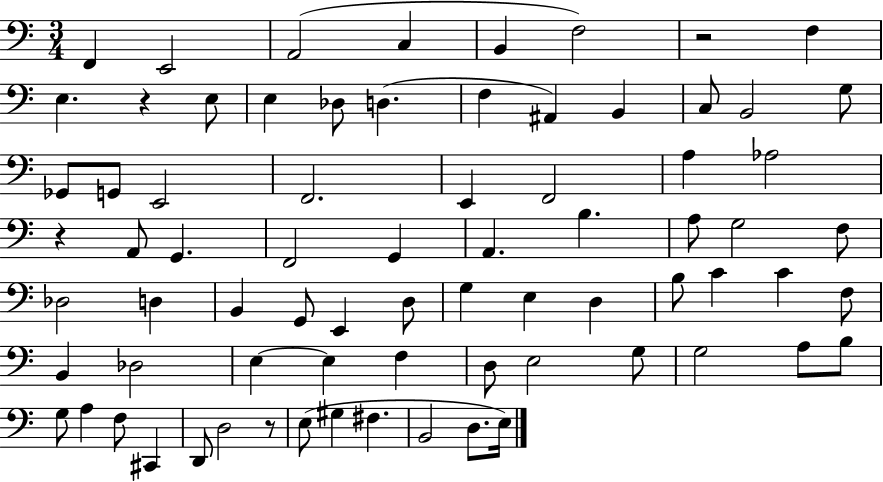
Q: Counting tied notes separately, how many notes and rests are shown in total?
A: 75